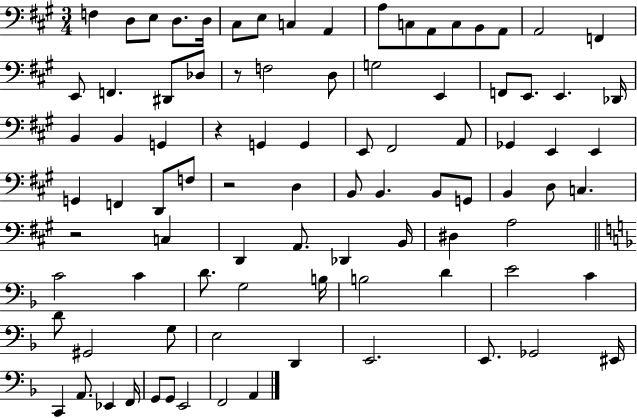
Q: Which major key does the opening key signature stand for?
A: A major